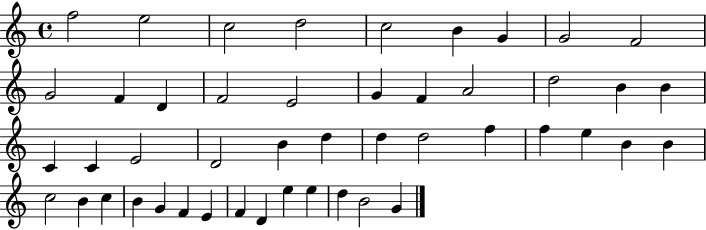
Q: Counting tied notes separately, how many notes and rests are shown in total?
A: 47